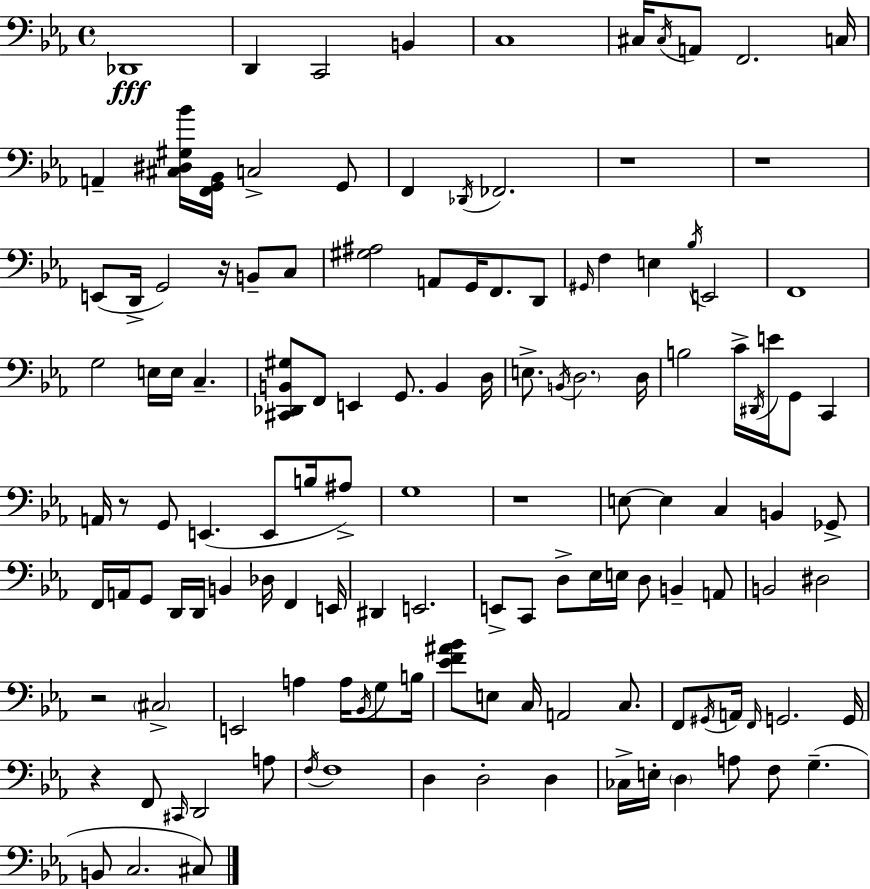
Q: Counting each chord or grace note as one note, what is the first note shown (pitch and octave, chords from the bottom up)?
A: Db2